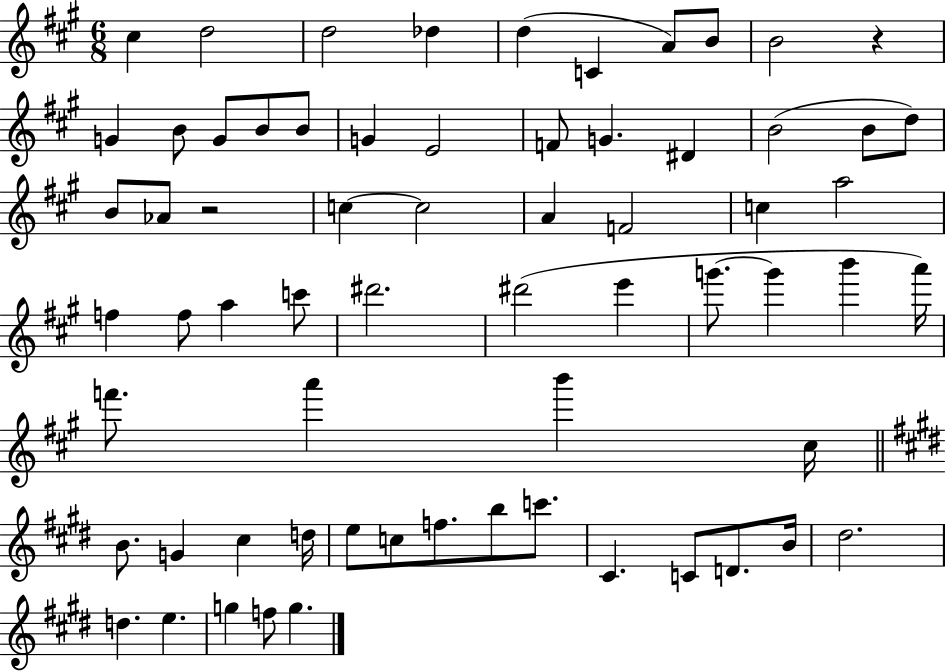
X:1
T:
M:6/8
L:1/8
K:A
c2 d4 | d4 _d2 | (d2 =C2 A) B | B4 z2 |
=G2 B =G B B | =G2 E4 | =F =G3 ^D2 | (B4 B d) |
B _A z4 | =c2- =c4 | A2 =F4 | =c2 a4 |
=f2 =f a2 =c' | ^d'6 | (^d'4 e'2 | =g'3/2- =g'2 b'2 a'/2) |
=f'3/2 a'2 b'2 c/2 ||
K:E
B3/2 =G2 c2 =d/2 | e =c =f3/2 b =c'3/2 | C3 =C =D3/2 B/2 | d6 |
=d3 e3 | =g2 =f =g3 |]